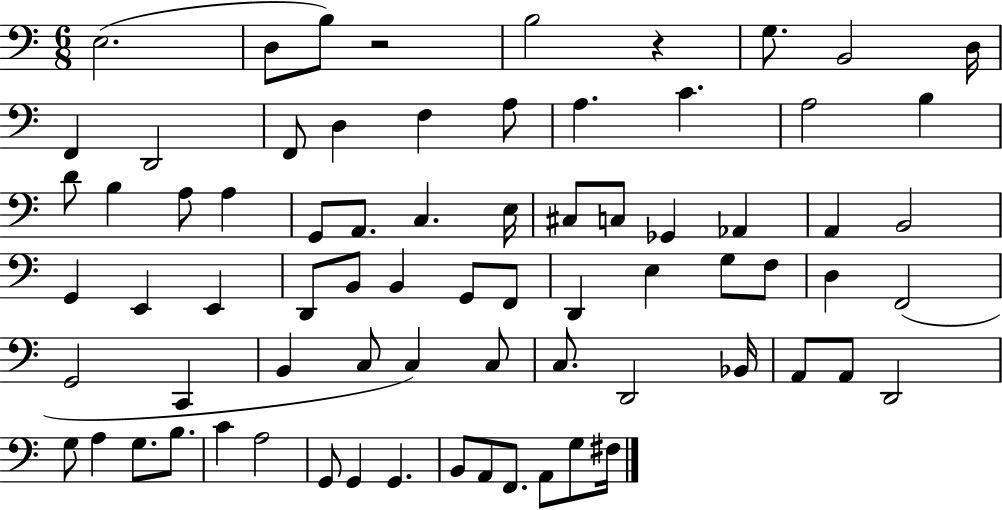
{
  \clef bass
  \numericTimeSignature
  \time 6/8
  \key c \major
  e2.( | d8 b8) r2 | b2 r4 | g8. b,2 d16 | \break f,4 d,2 | f,8 d4 f4 a8 | a4. c'4. | a2 b4 | \break d'8 b4 a8 a4 | g,8 a,8. c4. e16 | cis8 c8 ges,4 aes,4 | a,4 b,2 | \break g,4 e,4 e,4 | d,8 b,8 b,4 g,8 f,8 | d,4 e4 g8 f8 | d4 f,2( | \break g,2 c,4 | b,4 c8 c4) c8 | c8. d,2 bes,16 | a,8 a,8 d,2 | \break g8 a4 g8. b8. | c'4 a2 | g,8 g,4 g,4. | b,8 a,8 f,8. a,8 g8 fis16 | \break \bar "|."
}